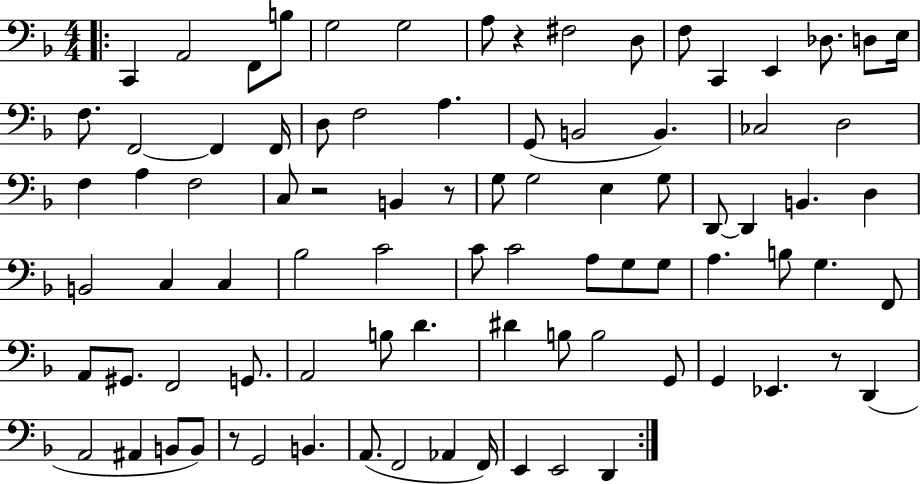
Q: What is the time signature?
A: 4/4